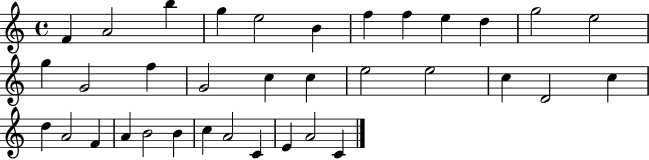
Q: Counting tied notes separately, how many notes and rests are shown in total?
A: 35